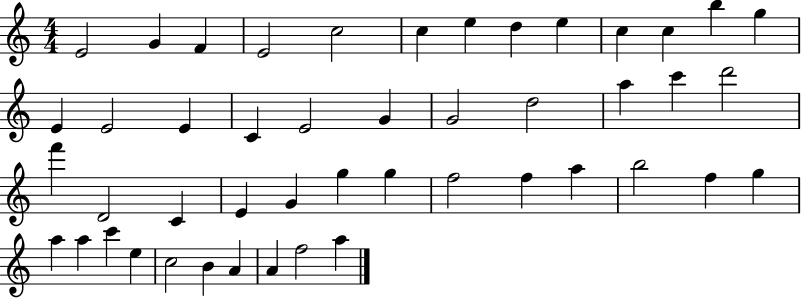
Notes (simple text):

E4/h G4/q F4/q E4/h C5/h C5/q E5/q D5/q E5/q C5/q C5/q B5/q G5/q E4/q E4/h E4/q C4/q E4/h G4/q G4/h D5/h A5/q C6/q D6/h F6/q D4/h C4/q E4/q G4/q G5/q G5/q F5/h F5/q A5/q B5/h F5/q G5/q A5/q A5/q C6/q E5/q C5/h B4/q A4/q A4/q F5/h A5/q